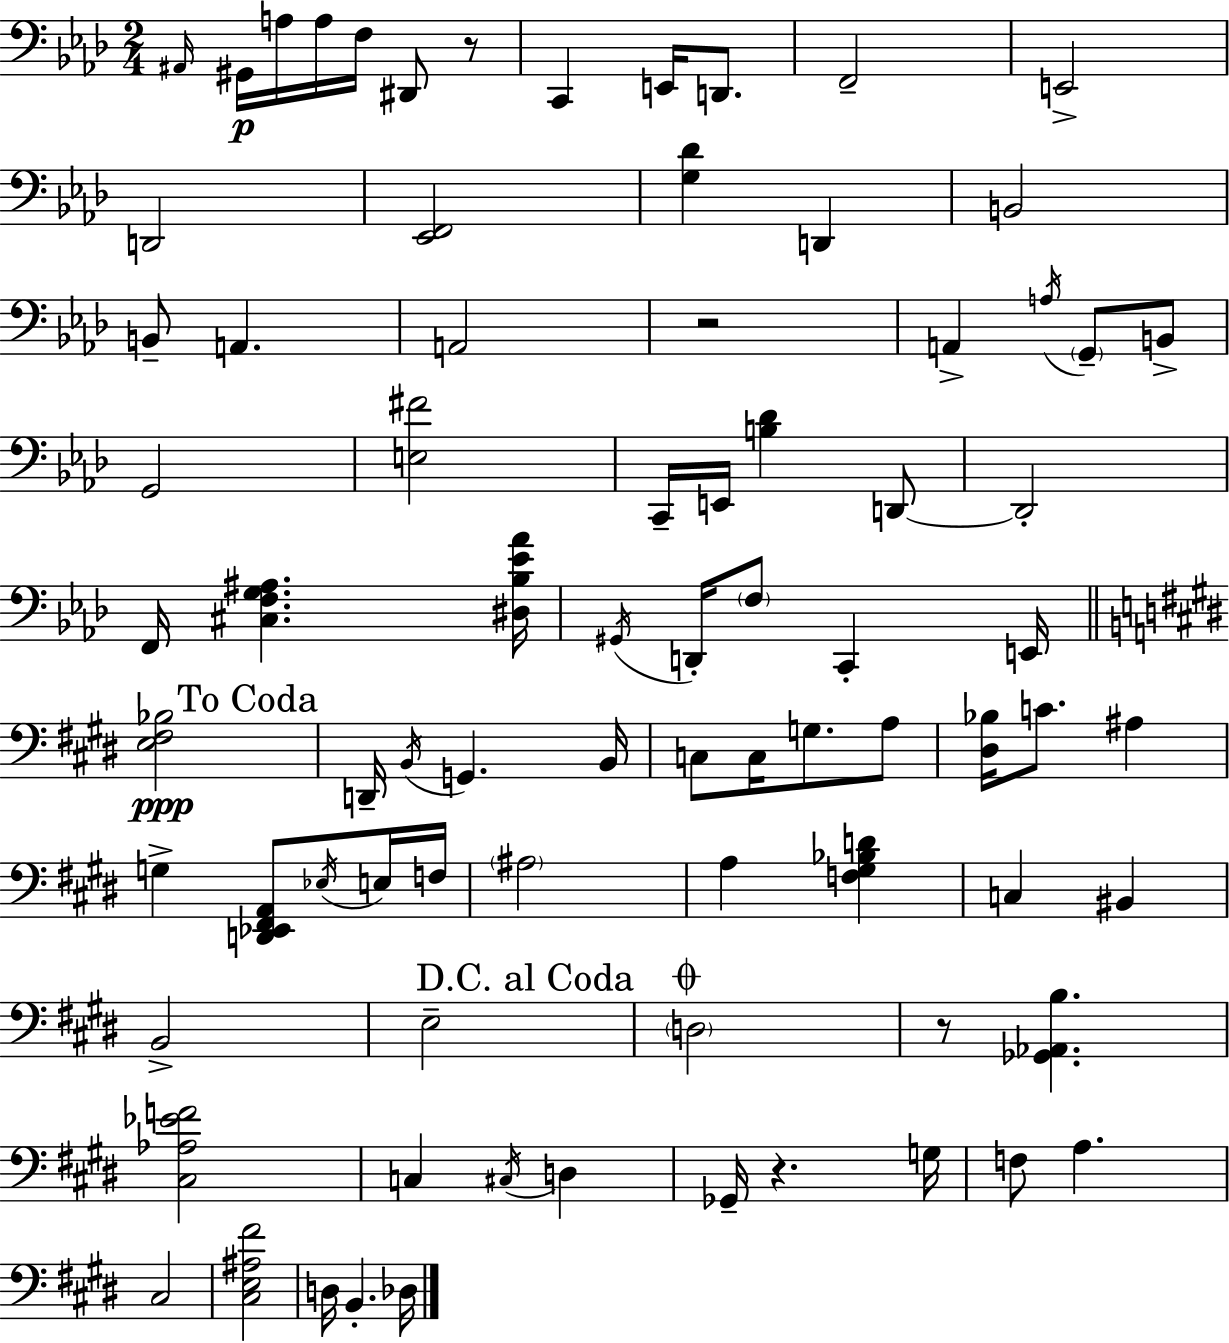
{
  \clef bass
  \numericTimeSignature
  \time 2/4
  \key aes \major
  \grace { ais,16 }\p gis,16 a16 a16 f16 dis,8 r8 | c,4 e,16 d,8. | f,2-- | e,2-> | \break d,2 | <ees, f,>2 | <g des'>4 d,4 | b,2 | \break b,8-- a,4. | a,2 | r2 | a,4-> \acciaccatura { a16 } \parenthesize g,8-- b,8-> | \break g,2 | <e fis'>2 | c,16-- e,16 <b des'>4 d,8~ | d,2-. | \break f,16 <cis f g ais>4. <dis bes ees' aes'>16 | \acciaccatura { gis,16 } d,16-. \parenthesize f8 c,4-. e,16 | \bar "||" \break \key e \major <e fis bes>2\ppp | \once \override Score.RehearsalMark.break-visibility = #begin-of-line-invisible \once \override Score.RehearsalMark.self-alignment-X = #RIGHT \mark "To Coda" d,16-- \acciaccatura { b,16 } g,4. b,16 | c8 c16 g8. a8 | <dis bes>16 c'8. ais4 | \break g4-> <d, ees, fis, a,>8 \acciaccatura { ees16 } e16 f16 | \parenthesize ais2 | a4 <f gis bes d'>4 | c4 bis,4 | \break b,2-> | e2-- | \once \override Score.RehearsalMark.break-visibility = #begin-of-line-invisible \once \override Score.RehearsalMark.self-alignment-X = #RIGHT \mark "D.C. al Coda" <>^\markup { \musicglyph "scripts.coda" } \parenthesize d2 | r8 <ges, aes, b>4. | \break <cis aes ees' f'>2 | c4 \acciaccatura { cis16 } d4 | ges,16-- r4. g16 | f8 a4. | \break cis2 | <cis e ais fis'>2 | d16 b,4.-. des16 | \bar "|."
}